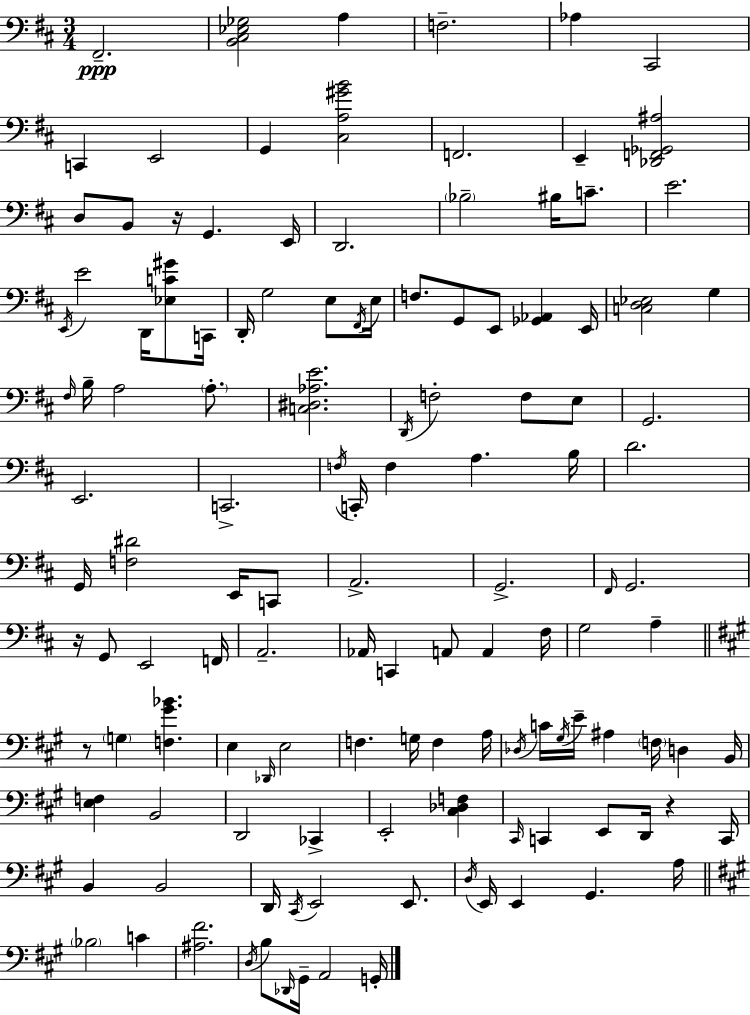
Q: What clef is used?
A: bass